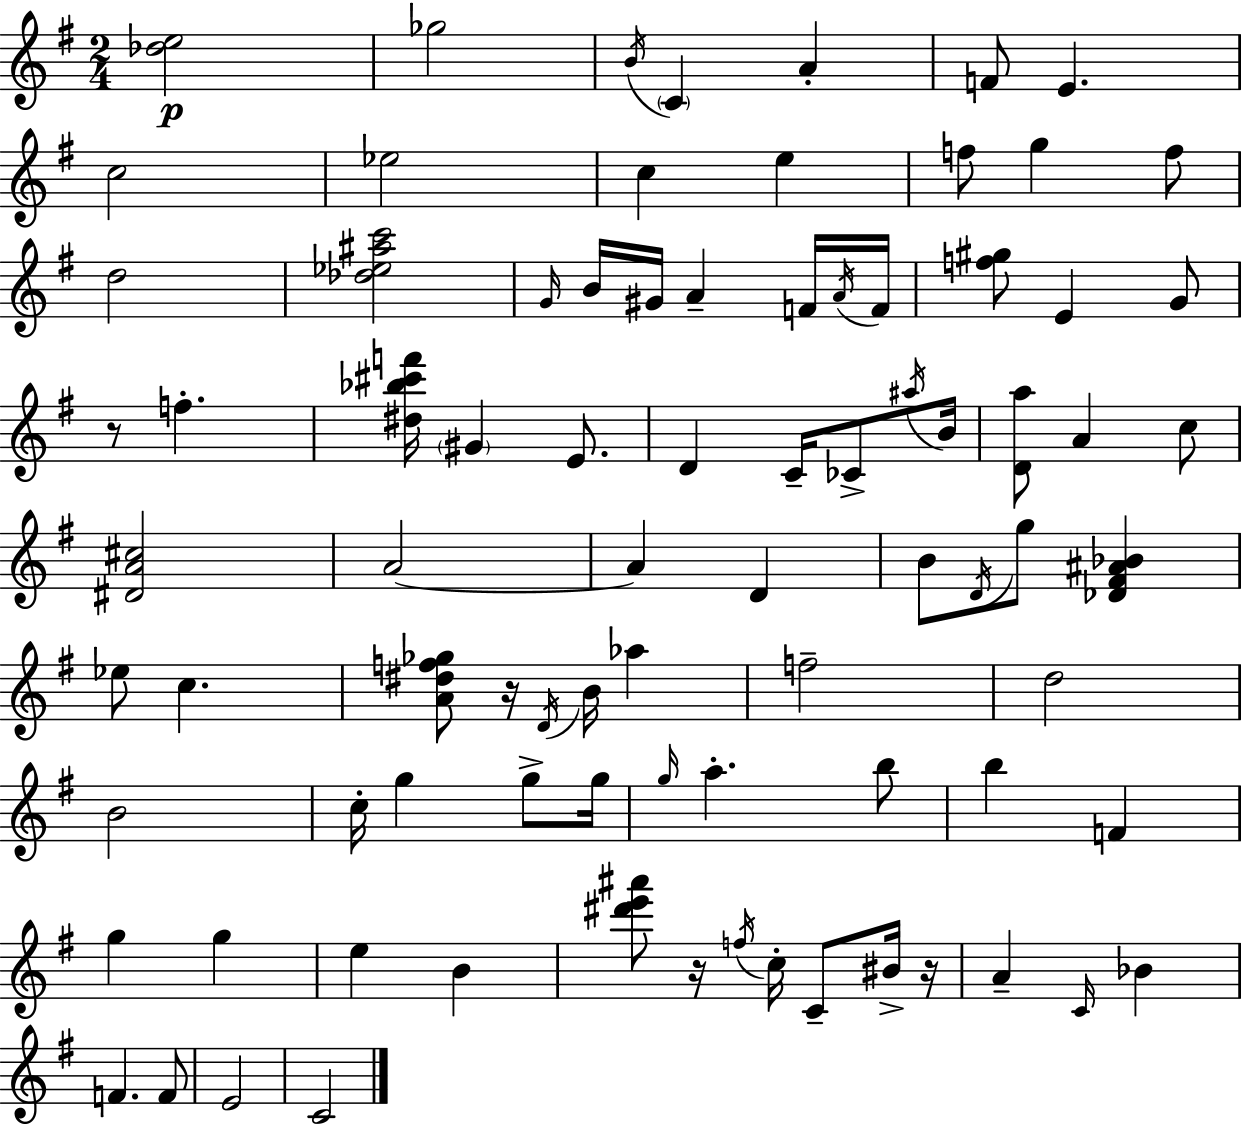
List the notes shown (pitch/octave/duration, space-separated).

[Db5,E5]/h Gb5/h {B4/s} C4/q A4/q F4/e E4/q. C5/h Eb5/h C5/q E5/q F5/e G5/q F5/e D5/h [Db5,Eb5,A#5,C6]/h {G4/s} B4/s G#4/s A4/q F4/s {A4/s} F4/s [F5,G#5]/e E4/q G4/e R/e F5/q. [D#5,Bb5,C#6,F6]/s G#4/q E4/e. D4/q C4/s Cb4/e {A#5/s} B4/s [D4,A5]/e A4/q C5/e [D#4,A4,C#5]/h A4/h A4/q D4/q B4/e {D4/s} G5/e [Db4,F#4,A#4,Bb4]/q Eb5/e C5/q. [A4,D#5,F5,Gb5]/e R/s {D4/s} B4/s Ab5/q F5/h D5/h B4/h C5/s G5/q G5/e G5/s {G5/s} A5/q. B5/e B5/q F4/q G5/q G5/q E5/q B4/q [D#6,E6,A#6]/e R/s {F5/s} C5/s C4/e B#4/s R/s A4/q {C4/s} Bb4/q F4/q. F4/e E4/h C4/h